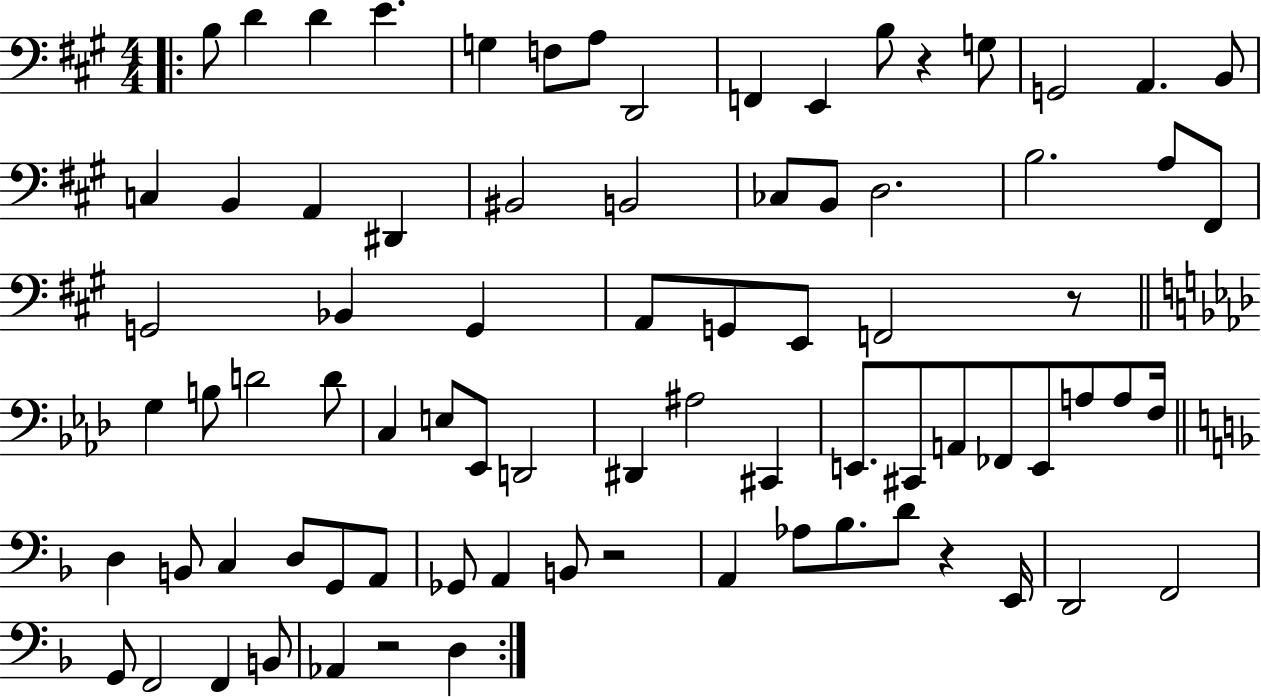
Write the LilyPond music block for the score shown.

{
  \clef bass
  \numericTimeSignature
  \time 4/4
  \key a \major
  \repeat volta 2 { \bar ".|:" b8 d'4 d'4 e'4. | g4 f8 a8 d,2 | f,4 e,4 b8 r4 g8 | g,2 a,4. b,8 | \break c4 b,4 a,4 dis,4 | bis,2 b,2 | ces8 b,8 d2. | b2. a8 fis,8 | \break g,2 bes,4 g,4 | a,8 g,8 e,8 f,2 r8 | \bar "||" \break \key aes \major g4 b8 d'2 d'8 | c4 e8 ees,8 d,2 | dis,4 ais2 cis,4 | e,8. cis,8 a,8 fes,8 e,8 a8 a8 f16 | \break \bar "||" \break \key f \major d4 b,8 c4 d8 g,8 a,8 | ges,8 a,4 b,8 r2 | a,4 aes8 bes8. d'8 r4 e,16 | d,2 f,2 | \break g,8 f,2 f,4 b,8 | aes,4 r2 d4 | }
}